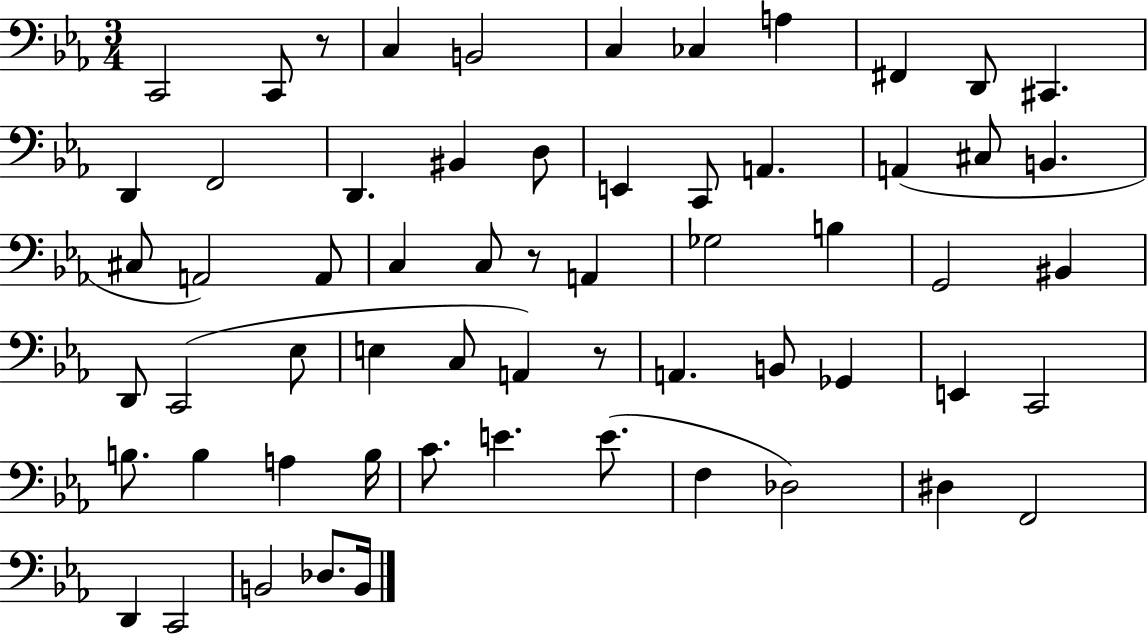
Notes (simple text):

C2/h C2/e R/e C3/q B2/h C3/q Cb3/q A3/q F#2/q D2/e C#2/q. D2/q F2/h D2/q. B#2/q D3/e E2/q C2/e A2/q. A2/q C#3/e B2/q. C#3/e A2/h A2/e C3/q C3/e R/e A2/q Gb3/h B3/q G2/h B#2/q D2/e C2/h Eb3/e E3/q C3/e A2/q R/e A2/q. B2/e Gb2/q E2/q C2/h B3/e. B3/q A3/q B3/s C4/e. E4/q. E4/e. F3/q Db3/h D#3/q F2/h D2/q C2/h B2/h Db3/e. B2/s